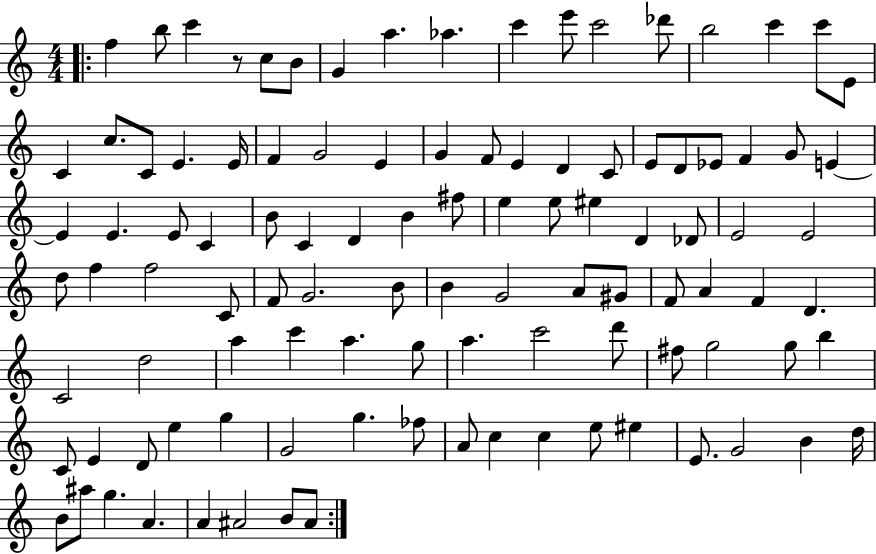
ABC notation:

X:1
T:
M:4/4
L:1/8
K:C
|: f2 b c'2 z c B | G2 a3 _a3 | c'2 e' c'4 _d' | b4 c'2 c' E |
C2 c3/2 C E3 E/2 | F2 G4 E2 | G2 F E2 D2 C | E D _E F2 G =E2- |
E2 E3 E C2 | B C2 D2 B2 ^f | e2 e ^e2 D2 _D | E4 E4 |
d f2 f4 C | F G6 B | B2 G4 A ^G | F A2 F2 D3 |
C4 d4 | a2 c'2 a3 g | a3 c'4 d' | ^f g4 g b2 |
C E2 D e2 g2 | G4 g3 _f | A c2 c2 e ^e2 | E3/2 G4 B2 d/2 |
B ^a g3 =A3 | A2 ^A4 B ^A :|